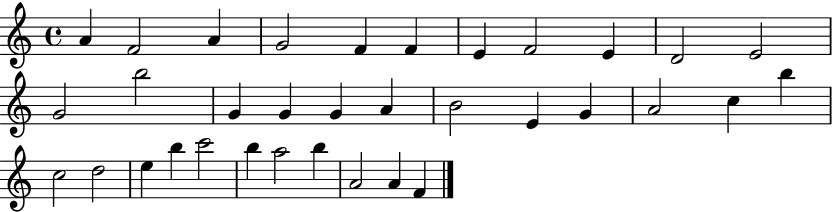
A4/q F4/h A4/q G4/h F4/q F4/q E4/q F4/h E4/q D4/h E4/h G4/h B5/h G4/q G4/q G4/q A4/q B4/h E4/q G4/q A4/h C5/q B5/q C5/h D5/h E5/q B5/q C6/h B5/q A5/h B5/q A4/h A4/q F4/q